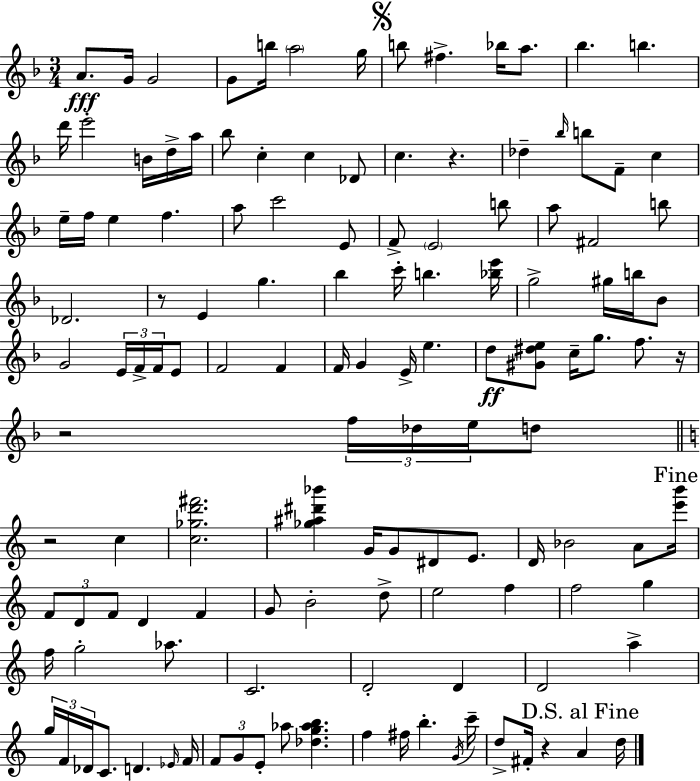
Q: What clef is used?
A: treble